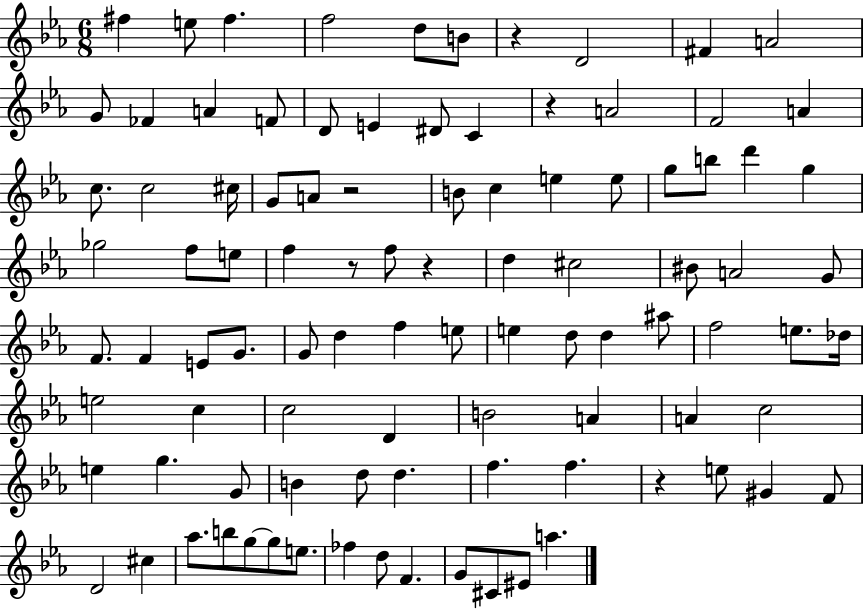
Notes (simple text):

F#5/q E5/e F#5/q. F5/h D5/e B4/e R/q D4/h F#4/q A4/h G4/e Fb4/q A4/q F4/e D4/e E4/q D#4/e C4/q R/q A4/h F4/h A4/q C5/e. C5/h C#5/s G4/e A4/e R/h B4/e C5/q E5/q E5/e G5/e B5/e D6/q G5/q Gb5/h F5/e E5/e F5/q R/e F5/e R/q D5/q C#5/h B#4/e A4/h G4/e F4/e. F4/q E4/e G4/e. G4/e D5/q F5/q E5/e E5/q D5/e D5/q A#5/e F5/h E5/e. Db5/s E5/h C5/q C5/h D4/q B4/h A4/q A4/q C5/h E5/q G5/q. G4/e B4/q D5/e D5/q. F5/q. F5/q. R/q E5/e G#4/q F4/e D4/h C#5/q Ab5/e. B5/e G5/e G5/e E5/e. Fb5/q D5/e F4/q. G4/e C#4/e E#4/e A5/q.